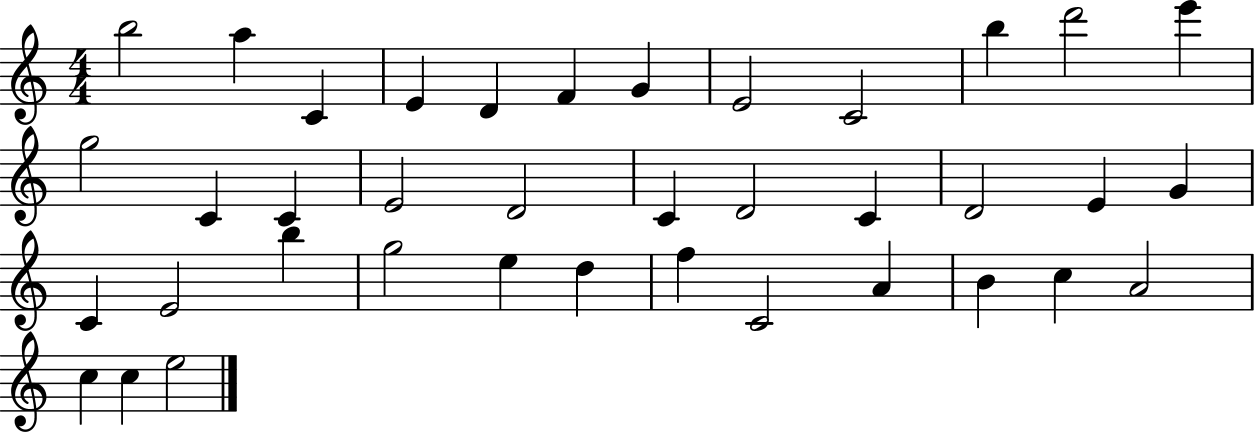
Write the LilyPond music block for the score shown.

{
  \clef treble
  \numericTimeSignature
  \time 4/4
  \key c \major
  b''2 a''4 c'4 | e'4 d'4 f'4 g'4 | e'2 c'2 | b''4 d'''2 e'''4 | \break g''2 c'4 c'4 | e'2 d'2 | c'4 d'2 c'4 | d'2 e'4 g'4 | \break c'4 e'2 b''4 | g''2 e''4 d''4 | f''4 c'2 a'4 | b'4 c''4 a'2 | \break c''4 c''4 e''2 | \bar "|."
}